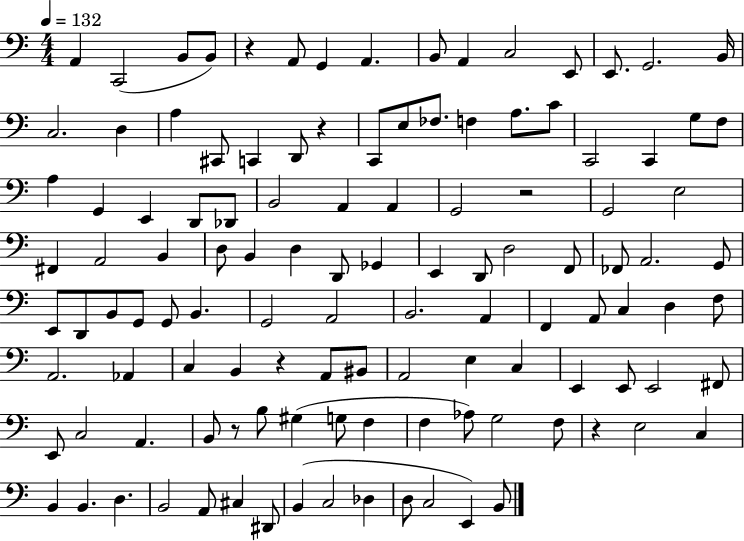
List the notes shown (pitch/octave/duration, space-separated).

A2/q C2/h B2/e B2/e R/q A2/e G2/q A2/q. B2/e A2/q C3/h E2/e E2/e. G2/h. B2/s C3/h. D3/q A3/q C#2/e C2/q D2/e R/q C2/e E3/e Fb3/e. F3/q A3/e. C4/e C2/h C2/q G3/e F3/e A3/q G2/q E2/q D2/e Db2/e B2/h A2/q A2/q G2/h R/h G2/h E3/h F#2/q A2/h B2/q D3/e B2/q D3/q D2/e Gb2/q E2/q D2/e D3/h F2/e Fb2/e A2/h. G2/e E2/e D2/e B2/e G2/e G2/e B2/q. G2/h A2/h B2/h. A2/q F2/q A2/e C3/q D3/q F3/e A2/h. Ab2/q C3/q B2/q R/q A2/e B#2/e A2/h E3/q C3/q E2/q E2/e E2/h F#2/e E2/e C3/h A2/q. B2/e R/e B3/e G#3/q G3/e F3/q F3/q Ab3/e G3/h F3/e R/q E3/h C3/q B2/q B2/q. D3/q. B2/h A2/e C#3/q D#2/e B2/q C3/h Db3/q D3/e C3/h E2/q B2/e